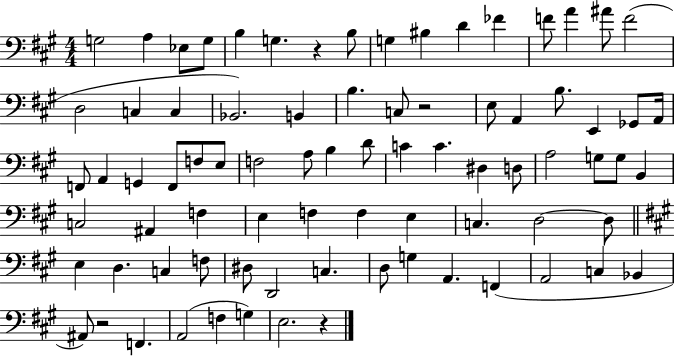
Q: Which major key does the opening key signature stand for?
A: A major